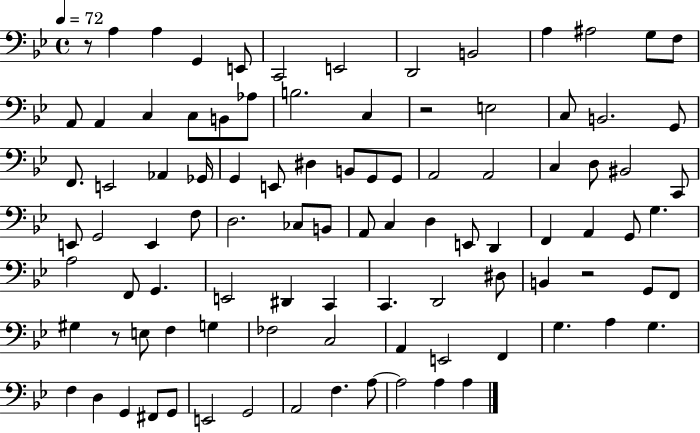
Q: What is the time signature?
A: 4/4